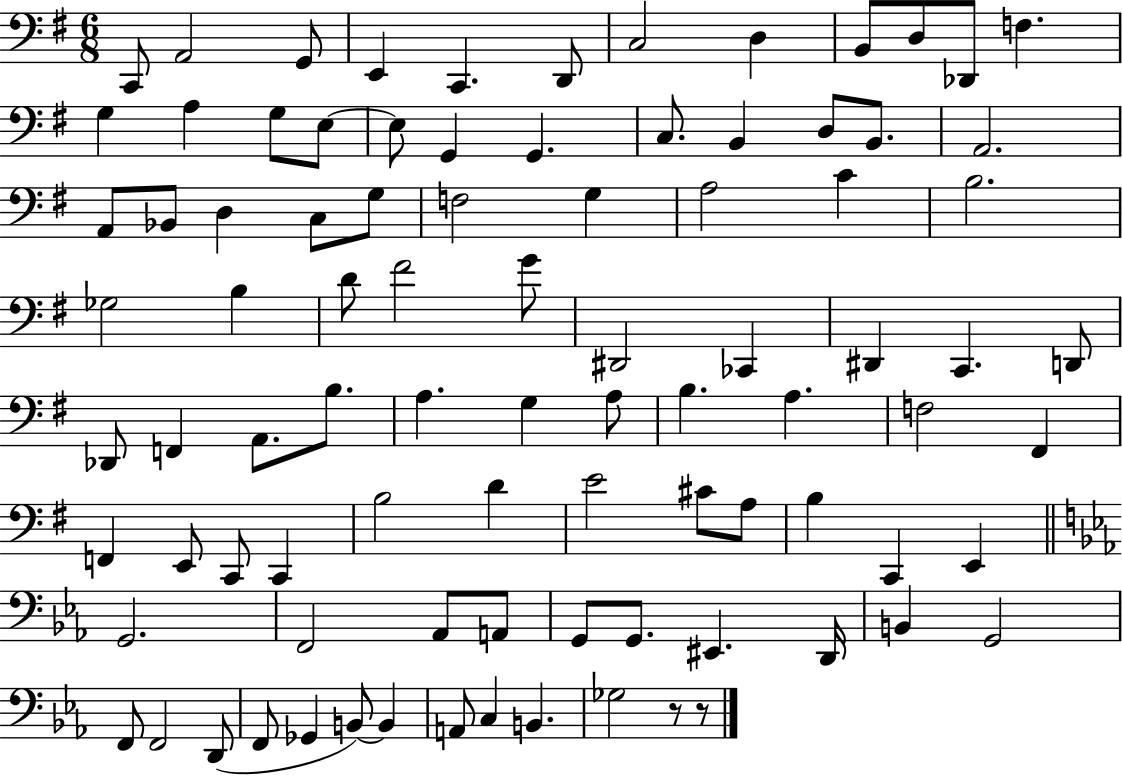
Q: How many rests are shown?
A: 2